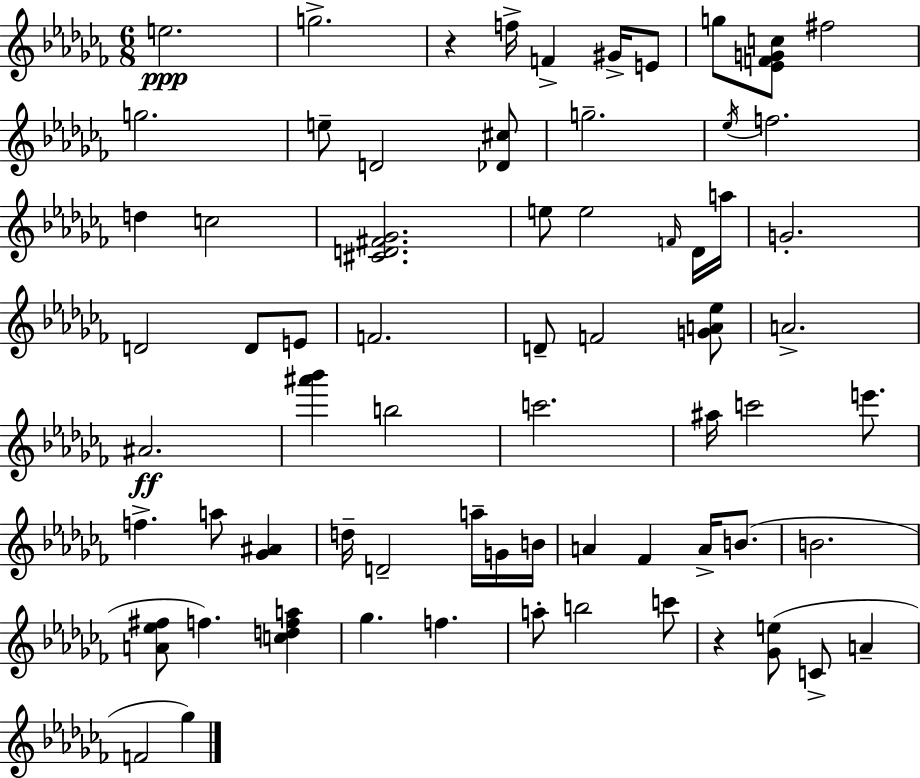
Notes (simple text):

E5/h. G5/h. R/q F5/s F4/q G#4/s E4/e G5/e [Eb4,F4,G4,C5]/e F#5/h G5/h. E5/e D4/h [Db4,C#5]/e G5/h. {Eb5/s} F5/h. D5/q C5/h [C#4,D4,F#4,Gb4]/h. E5/e E5/h {F4/s} Db4/s A5/s G4/h. D4/h D4/e E4/e F4/h. D4/e F4/h [G4,A4,Eb5]/e A4/h. A#4/h. [A#6,Bb6]/q B5/h C6/h. A#5/s C6/h E6/e. F5/q. A5/e [Gb4,A#4]/q D5/s D4/h A5/s G4/s B4/s A4/q Fb4/q A4/s B4/e. B4/h. [A4,Eb5,F#5]/e F5/q. [C5,D5,F5,A5]/q Gb5/q. F5/q. A5/e B5/h C6/e R/q [Gb4,E5]/e C4/e A4/q F4/h Gb5/q